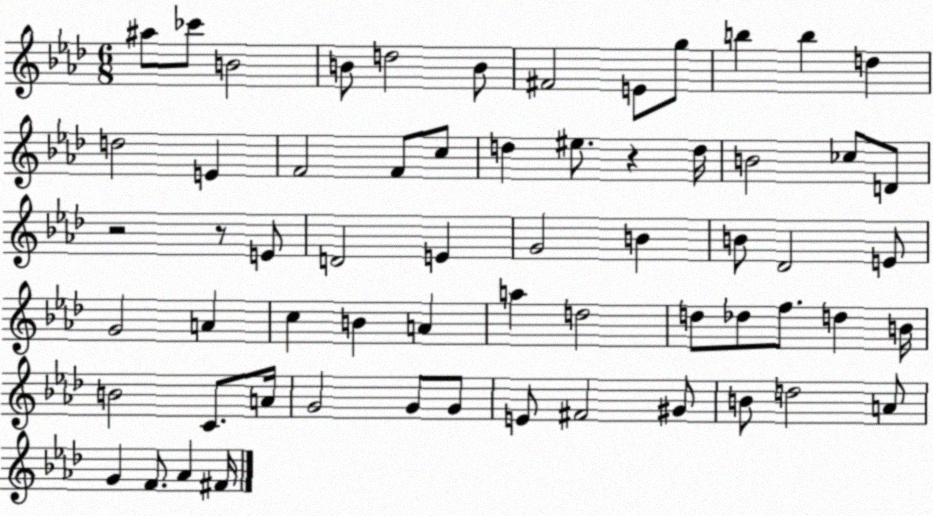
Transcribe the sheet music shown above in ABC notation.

X:1
T:
M:6/8
L:1/8
K:Ab
^a _c' =B4 | =B =d4 =B | ^F4 =E g | =b2 =b2 =d2 |
=d4 =E2 | F4 F c | =d2 ^e3/2 z2 =d/2 | =B4 _c =D |
z4 z =E | =D4 =E2 | G4 =B2 | =B D4 =E |
G4 =A2 | c2 =B2 =A2 | =a2 =d4 | =d _d f3/2 =d2 =B/2 |
=B4 C3/2 =A/2 | G4 G G | =E ^F4 ^G | =B =d4 =A |
G2 F3/2 A2 ^F/2 |]